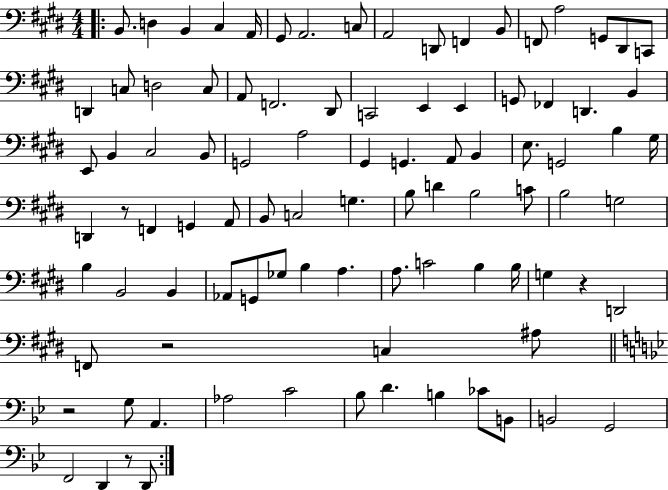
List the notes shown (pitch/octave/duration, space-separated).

B2/e. D3/q B2/q C#3/q A2/s G#2/e A2/h. C3/e A2/h D2/e F2/q B2/e F2/e A3/h G2/e D#2/e C2/e D2/q C3/e D3/h C3/e A2/e F2/h. D#2/e C2/h E2/q E2/q G2/e Fb2/q D2/q. B2/q E2/e B2/q C#3/h B2/e G2/h A3/h G#2/q G2/q. A2/e B2/q E3/e. G2/h B3/q G#3/s D2/q R/e F2/q G2/q A2/e B2/e C3/h G3/q. B3/e D4/q B3/h C4/e B3/h G3/h B3/q B2/h B2/q Ab2/e G2/e Gb3/e B3/q A3/q. A3/e. C4/h B3/q B3/s G3/q R/q D2/h F2/e R/h C3/q A#3/e R/h G3/e A2/q. Ab3/h C4/h Bb3/e D4/q. B3/q Cb4/e B2/e B2/h G2/h F2/h D2/q R/e D2/e